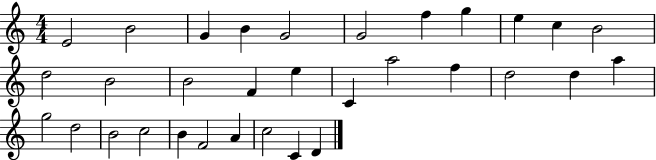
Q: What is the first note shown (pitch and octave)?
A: E4